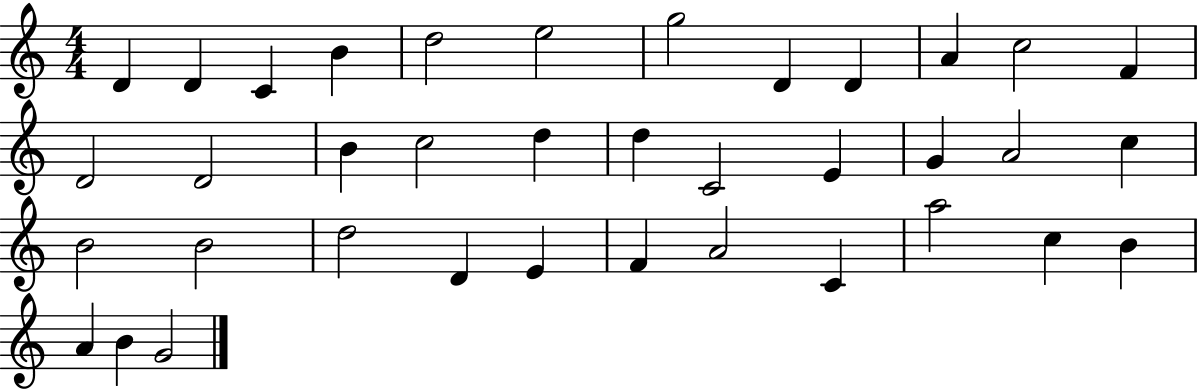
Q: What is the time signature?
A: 4/4